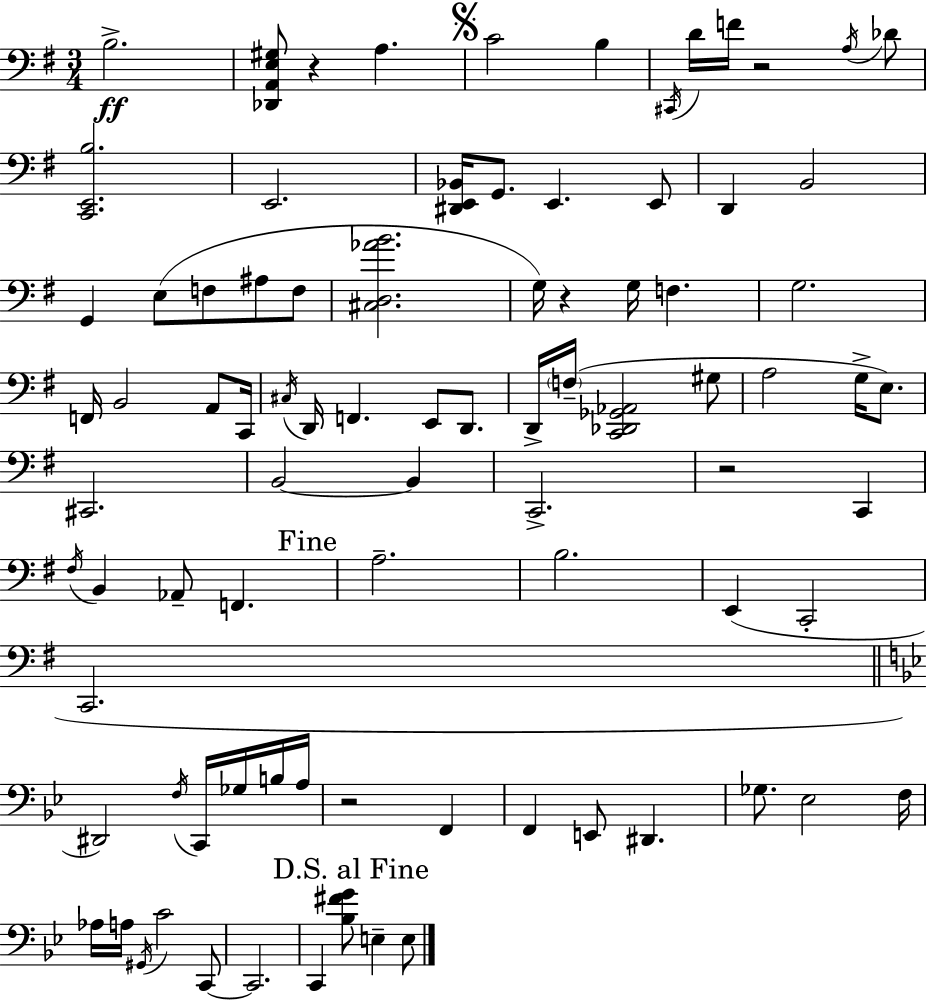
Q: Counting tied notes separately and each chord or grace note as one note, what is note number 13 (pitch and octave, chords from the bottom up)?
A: [D#2,E2,Bb2]